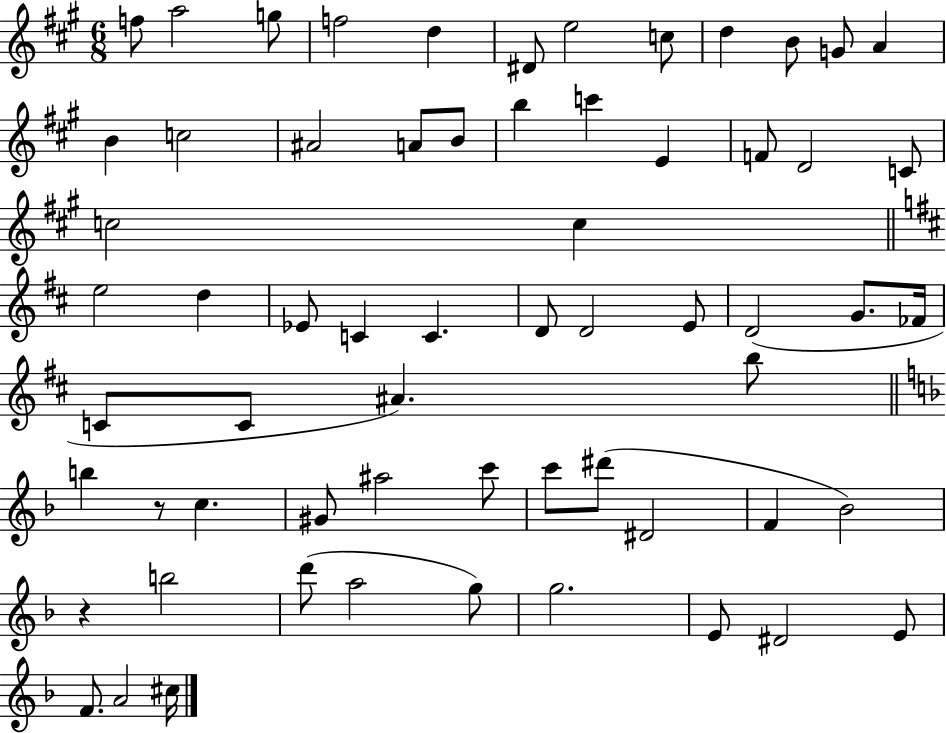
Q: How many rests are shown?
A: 2